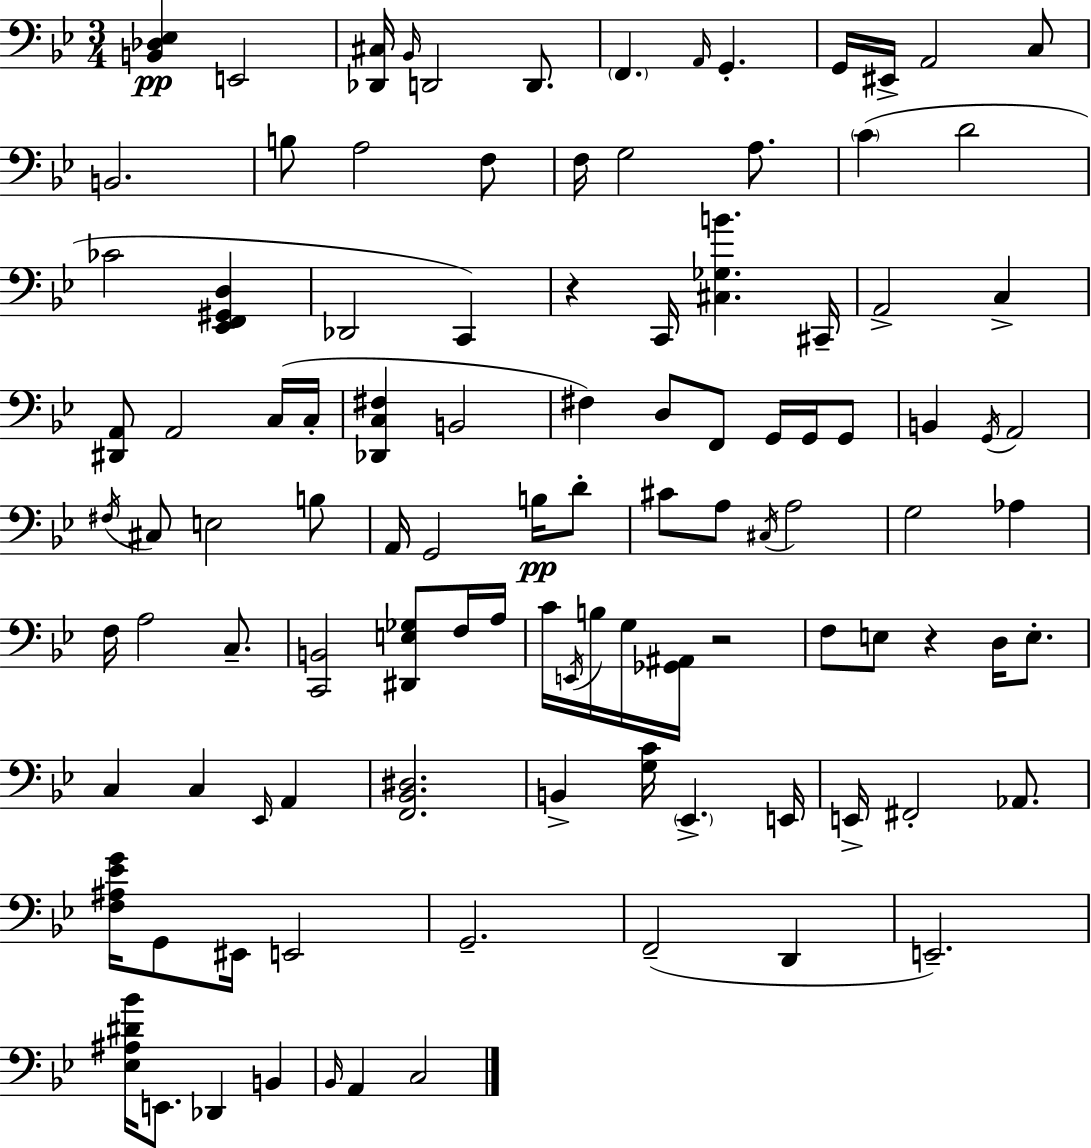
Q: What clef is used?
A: bass